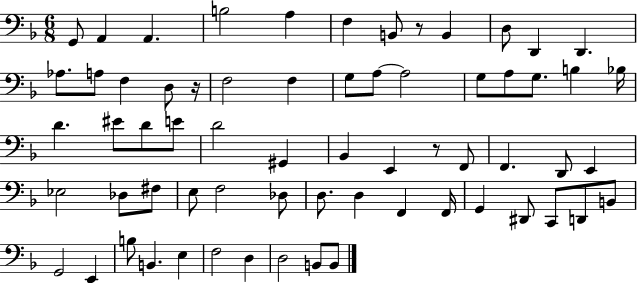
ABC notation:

X:1
T:
M:6/8
L:1/8
K:F clef=bass
G,, A,,2 A,,3 | =B,4 A,2 | F,2 =B,, z =B,,2 | D, D,,2 D,,3 |
_A,3/2 =A, F,2 D, z/2 | F,4 F,2 | G, A,- A,4 | G, A, G,3/2 =B,2 _B,/2 |
D3 ^E D =E | D4 ^G,,2 | B,,2 E,,2 z F,, | F,,3 D,, E,,2 |
_E,4 _D, ^F, | E, F,4 _D, | D,3/2 D,2 F,,2 F,,/2 | G,,2 ^D,, C,, =D,, =B,, |
G,,4 E,,2 | =B, =B,,3 E,2 | F,4 D,2 | D,4 =B,, =B,, |]